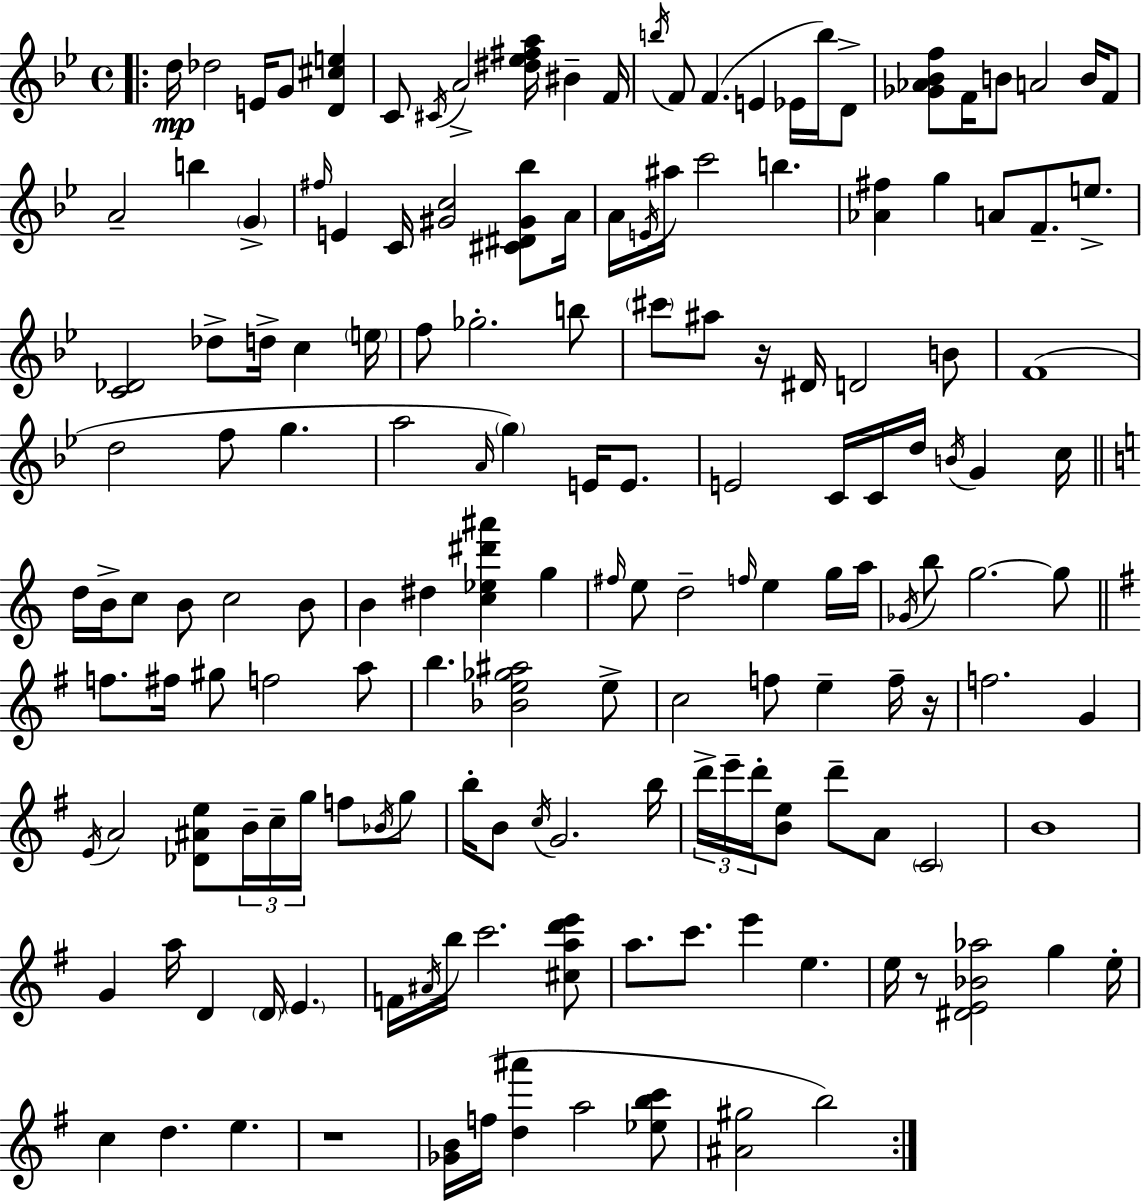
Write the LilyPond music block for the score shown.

{
  \clef treble
  \time 4/4
  \defaultTimeSignature
  \key bes \major
  \repeat volta 2 { \bar ".|:" d''16\mp des''2 e'16 g'8 <d' cis'' e''>4 | c'8 \acciaccatura { cis'16 } a'2-> <dis'' ees'' fis'' a''>16 bis'4-- f'16 | \acciaccatura { b''16 } f'8 f'4.( e'4 ees'16 b''16) d'8-> | <ges' aes' bes' f''>8 f'16 b'8 a'2 b'16 f'8 | \break a'2-- b''4 \parenthesize g'4-> | \grace { fis''16 } e'4 c'16 <gis' c''>2 <cis' dis' gis' bes''>8 a'16 | a'16 \acciaccatura { e'16 } ais''16 c'''2 b''4. | <aes' fis''>4 g''4 a'8 f'8.-- e''8.-> | \break <c' des'>2 des''8-> d''16-> c''4 \parenthesize e''16 | f''8 ges''2.-. b''8 | \parenthesize cis'''8 ais''8 r16 dis'16 d'2 b'8 | f'1( | \break d''2 f''8 g''4. | a''2 \grace { a'16 }) \parenthesize g''4 e'16 e'8. | e'2 c'16 c'16 d''16 \acciaccatura { b'16 } g'4 c''16 | \bar "||" \break \key a \minor d''16 b'16-> c''8 b'8 c''2 b'8 | b'4 dis''4 <c'' ees'' dis''' ais'''>4 g''4 | \grace { fis''16 } e''8 d''2-- \grace { f''16 } e''4 g''16 a''16 | \acciaccatura { ges'16 } b''8 g''2.~ g''8 | \break \bar "||" \break \key g \major f''8. fis''16 gis''8 f''2 a''8 | b''4. <bes' e'' ges'' ais''>2 e''8-> | c''2 f''8 e''4-- f''16-- r16 | f''2. g'4 | \break \acciaccatura { e'16 } a'2 <des' ais' e''>8 \tuplet 3/2 { b'16-- c''16-- g''16 } f''8 \acciaccatura { bes'16 } g''8 | b''16-. b'8 \acciaccatura { c''16 } g'2. b''16 | \tuplet 3/2 { d'''16-> e'''16-- d'''16-. } <b' e''>8 d'''8-- a'8 \parenthesize c'2 | b'1 | \break g'4 a''16 d'4 \parenthesize d'16 \parenthesize e'4. | f'16 \acciaccatura { ais'16 } b''16 c'''2. <cis'' a'' d''' e'''>8 | a''8. c'''8. e'''4 e''4. | e''16 r8 <dis' e' bes' aes''>2 g''4 e''16-. | \break c''4 d''4. e''4. | r1 | <ges' b'>16 f''16( <d'' ais'''>4 a''2 <ees'' b'' c'''>8 | <ais' gis''>2 b''2) | \break }
}